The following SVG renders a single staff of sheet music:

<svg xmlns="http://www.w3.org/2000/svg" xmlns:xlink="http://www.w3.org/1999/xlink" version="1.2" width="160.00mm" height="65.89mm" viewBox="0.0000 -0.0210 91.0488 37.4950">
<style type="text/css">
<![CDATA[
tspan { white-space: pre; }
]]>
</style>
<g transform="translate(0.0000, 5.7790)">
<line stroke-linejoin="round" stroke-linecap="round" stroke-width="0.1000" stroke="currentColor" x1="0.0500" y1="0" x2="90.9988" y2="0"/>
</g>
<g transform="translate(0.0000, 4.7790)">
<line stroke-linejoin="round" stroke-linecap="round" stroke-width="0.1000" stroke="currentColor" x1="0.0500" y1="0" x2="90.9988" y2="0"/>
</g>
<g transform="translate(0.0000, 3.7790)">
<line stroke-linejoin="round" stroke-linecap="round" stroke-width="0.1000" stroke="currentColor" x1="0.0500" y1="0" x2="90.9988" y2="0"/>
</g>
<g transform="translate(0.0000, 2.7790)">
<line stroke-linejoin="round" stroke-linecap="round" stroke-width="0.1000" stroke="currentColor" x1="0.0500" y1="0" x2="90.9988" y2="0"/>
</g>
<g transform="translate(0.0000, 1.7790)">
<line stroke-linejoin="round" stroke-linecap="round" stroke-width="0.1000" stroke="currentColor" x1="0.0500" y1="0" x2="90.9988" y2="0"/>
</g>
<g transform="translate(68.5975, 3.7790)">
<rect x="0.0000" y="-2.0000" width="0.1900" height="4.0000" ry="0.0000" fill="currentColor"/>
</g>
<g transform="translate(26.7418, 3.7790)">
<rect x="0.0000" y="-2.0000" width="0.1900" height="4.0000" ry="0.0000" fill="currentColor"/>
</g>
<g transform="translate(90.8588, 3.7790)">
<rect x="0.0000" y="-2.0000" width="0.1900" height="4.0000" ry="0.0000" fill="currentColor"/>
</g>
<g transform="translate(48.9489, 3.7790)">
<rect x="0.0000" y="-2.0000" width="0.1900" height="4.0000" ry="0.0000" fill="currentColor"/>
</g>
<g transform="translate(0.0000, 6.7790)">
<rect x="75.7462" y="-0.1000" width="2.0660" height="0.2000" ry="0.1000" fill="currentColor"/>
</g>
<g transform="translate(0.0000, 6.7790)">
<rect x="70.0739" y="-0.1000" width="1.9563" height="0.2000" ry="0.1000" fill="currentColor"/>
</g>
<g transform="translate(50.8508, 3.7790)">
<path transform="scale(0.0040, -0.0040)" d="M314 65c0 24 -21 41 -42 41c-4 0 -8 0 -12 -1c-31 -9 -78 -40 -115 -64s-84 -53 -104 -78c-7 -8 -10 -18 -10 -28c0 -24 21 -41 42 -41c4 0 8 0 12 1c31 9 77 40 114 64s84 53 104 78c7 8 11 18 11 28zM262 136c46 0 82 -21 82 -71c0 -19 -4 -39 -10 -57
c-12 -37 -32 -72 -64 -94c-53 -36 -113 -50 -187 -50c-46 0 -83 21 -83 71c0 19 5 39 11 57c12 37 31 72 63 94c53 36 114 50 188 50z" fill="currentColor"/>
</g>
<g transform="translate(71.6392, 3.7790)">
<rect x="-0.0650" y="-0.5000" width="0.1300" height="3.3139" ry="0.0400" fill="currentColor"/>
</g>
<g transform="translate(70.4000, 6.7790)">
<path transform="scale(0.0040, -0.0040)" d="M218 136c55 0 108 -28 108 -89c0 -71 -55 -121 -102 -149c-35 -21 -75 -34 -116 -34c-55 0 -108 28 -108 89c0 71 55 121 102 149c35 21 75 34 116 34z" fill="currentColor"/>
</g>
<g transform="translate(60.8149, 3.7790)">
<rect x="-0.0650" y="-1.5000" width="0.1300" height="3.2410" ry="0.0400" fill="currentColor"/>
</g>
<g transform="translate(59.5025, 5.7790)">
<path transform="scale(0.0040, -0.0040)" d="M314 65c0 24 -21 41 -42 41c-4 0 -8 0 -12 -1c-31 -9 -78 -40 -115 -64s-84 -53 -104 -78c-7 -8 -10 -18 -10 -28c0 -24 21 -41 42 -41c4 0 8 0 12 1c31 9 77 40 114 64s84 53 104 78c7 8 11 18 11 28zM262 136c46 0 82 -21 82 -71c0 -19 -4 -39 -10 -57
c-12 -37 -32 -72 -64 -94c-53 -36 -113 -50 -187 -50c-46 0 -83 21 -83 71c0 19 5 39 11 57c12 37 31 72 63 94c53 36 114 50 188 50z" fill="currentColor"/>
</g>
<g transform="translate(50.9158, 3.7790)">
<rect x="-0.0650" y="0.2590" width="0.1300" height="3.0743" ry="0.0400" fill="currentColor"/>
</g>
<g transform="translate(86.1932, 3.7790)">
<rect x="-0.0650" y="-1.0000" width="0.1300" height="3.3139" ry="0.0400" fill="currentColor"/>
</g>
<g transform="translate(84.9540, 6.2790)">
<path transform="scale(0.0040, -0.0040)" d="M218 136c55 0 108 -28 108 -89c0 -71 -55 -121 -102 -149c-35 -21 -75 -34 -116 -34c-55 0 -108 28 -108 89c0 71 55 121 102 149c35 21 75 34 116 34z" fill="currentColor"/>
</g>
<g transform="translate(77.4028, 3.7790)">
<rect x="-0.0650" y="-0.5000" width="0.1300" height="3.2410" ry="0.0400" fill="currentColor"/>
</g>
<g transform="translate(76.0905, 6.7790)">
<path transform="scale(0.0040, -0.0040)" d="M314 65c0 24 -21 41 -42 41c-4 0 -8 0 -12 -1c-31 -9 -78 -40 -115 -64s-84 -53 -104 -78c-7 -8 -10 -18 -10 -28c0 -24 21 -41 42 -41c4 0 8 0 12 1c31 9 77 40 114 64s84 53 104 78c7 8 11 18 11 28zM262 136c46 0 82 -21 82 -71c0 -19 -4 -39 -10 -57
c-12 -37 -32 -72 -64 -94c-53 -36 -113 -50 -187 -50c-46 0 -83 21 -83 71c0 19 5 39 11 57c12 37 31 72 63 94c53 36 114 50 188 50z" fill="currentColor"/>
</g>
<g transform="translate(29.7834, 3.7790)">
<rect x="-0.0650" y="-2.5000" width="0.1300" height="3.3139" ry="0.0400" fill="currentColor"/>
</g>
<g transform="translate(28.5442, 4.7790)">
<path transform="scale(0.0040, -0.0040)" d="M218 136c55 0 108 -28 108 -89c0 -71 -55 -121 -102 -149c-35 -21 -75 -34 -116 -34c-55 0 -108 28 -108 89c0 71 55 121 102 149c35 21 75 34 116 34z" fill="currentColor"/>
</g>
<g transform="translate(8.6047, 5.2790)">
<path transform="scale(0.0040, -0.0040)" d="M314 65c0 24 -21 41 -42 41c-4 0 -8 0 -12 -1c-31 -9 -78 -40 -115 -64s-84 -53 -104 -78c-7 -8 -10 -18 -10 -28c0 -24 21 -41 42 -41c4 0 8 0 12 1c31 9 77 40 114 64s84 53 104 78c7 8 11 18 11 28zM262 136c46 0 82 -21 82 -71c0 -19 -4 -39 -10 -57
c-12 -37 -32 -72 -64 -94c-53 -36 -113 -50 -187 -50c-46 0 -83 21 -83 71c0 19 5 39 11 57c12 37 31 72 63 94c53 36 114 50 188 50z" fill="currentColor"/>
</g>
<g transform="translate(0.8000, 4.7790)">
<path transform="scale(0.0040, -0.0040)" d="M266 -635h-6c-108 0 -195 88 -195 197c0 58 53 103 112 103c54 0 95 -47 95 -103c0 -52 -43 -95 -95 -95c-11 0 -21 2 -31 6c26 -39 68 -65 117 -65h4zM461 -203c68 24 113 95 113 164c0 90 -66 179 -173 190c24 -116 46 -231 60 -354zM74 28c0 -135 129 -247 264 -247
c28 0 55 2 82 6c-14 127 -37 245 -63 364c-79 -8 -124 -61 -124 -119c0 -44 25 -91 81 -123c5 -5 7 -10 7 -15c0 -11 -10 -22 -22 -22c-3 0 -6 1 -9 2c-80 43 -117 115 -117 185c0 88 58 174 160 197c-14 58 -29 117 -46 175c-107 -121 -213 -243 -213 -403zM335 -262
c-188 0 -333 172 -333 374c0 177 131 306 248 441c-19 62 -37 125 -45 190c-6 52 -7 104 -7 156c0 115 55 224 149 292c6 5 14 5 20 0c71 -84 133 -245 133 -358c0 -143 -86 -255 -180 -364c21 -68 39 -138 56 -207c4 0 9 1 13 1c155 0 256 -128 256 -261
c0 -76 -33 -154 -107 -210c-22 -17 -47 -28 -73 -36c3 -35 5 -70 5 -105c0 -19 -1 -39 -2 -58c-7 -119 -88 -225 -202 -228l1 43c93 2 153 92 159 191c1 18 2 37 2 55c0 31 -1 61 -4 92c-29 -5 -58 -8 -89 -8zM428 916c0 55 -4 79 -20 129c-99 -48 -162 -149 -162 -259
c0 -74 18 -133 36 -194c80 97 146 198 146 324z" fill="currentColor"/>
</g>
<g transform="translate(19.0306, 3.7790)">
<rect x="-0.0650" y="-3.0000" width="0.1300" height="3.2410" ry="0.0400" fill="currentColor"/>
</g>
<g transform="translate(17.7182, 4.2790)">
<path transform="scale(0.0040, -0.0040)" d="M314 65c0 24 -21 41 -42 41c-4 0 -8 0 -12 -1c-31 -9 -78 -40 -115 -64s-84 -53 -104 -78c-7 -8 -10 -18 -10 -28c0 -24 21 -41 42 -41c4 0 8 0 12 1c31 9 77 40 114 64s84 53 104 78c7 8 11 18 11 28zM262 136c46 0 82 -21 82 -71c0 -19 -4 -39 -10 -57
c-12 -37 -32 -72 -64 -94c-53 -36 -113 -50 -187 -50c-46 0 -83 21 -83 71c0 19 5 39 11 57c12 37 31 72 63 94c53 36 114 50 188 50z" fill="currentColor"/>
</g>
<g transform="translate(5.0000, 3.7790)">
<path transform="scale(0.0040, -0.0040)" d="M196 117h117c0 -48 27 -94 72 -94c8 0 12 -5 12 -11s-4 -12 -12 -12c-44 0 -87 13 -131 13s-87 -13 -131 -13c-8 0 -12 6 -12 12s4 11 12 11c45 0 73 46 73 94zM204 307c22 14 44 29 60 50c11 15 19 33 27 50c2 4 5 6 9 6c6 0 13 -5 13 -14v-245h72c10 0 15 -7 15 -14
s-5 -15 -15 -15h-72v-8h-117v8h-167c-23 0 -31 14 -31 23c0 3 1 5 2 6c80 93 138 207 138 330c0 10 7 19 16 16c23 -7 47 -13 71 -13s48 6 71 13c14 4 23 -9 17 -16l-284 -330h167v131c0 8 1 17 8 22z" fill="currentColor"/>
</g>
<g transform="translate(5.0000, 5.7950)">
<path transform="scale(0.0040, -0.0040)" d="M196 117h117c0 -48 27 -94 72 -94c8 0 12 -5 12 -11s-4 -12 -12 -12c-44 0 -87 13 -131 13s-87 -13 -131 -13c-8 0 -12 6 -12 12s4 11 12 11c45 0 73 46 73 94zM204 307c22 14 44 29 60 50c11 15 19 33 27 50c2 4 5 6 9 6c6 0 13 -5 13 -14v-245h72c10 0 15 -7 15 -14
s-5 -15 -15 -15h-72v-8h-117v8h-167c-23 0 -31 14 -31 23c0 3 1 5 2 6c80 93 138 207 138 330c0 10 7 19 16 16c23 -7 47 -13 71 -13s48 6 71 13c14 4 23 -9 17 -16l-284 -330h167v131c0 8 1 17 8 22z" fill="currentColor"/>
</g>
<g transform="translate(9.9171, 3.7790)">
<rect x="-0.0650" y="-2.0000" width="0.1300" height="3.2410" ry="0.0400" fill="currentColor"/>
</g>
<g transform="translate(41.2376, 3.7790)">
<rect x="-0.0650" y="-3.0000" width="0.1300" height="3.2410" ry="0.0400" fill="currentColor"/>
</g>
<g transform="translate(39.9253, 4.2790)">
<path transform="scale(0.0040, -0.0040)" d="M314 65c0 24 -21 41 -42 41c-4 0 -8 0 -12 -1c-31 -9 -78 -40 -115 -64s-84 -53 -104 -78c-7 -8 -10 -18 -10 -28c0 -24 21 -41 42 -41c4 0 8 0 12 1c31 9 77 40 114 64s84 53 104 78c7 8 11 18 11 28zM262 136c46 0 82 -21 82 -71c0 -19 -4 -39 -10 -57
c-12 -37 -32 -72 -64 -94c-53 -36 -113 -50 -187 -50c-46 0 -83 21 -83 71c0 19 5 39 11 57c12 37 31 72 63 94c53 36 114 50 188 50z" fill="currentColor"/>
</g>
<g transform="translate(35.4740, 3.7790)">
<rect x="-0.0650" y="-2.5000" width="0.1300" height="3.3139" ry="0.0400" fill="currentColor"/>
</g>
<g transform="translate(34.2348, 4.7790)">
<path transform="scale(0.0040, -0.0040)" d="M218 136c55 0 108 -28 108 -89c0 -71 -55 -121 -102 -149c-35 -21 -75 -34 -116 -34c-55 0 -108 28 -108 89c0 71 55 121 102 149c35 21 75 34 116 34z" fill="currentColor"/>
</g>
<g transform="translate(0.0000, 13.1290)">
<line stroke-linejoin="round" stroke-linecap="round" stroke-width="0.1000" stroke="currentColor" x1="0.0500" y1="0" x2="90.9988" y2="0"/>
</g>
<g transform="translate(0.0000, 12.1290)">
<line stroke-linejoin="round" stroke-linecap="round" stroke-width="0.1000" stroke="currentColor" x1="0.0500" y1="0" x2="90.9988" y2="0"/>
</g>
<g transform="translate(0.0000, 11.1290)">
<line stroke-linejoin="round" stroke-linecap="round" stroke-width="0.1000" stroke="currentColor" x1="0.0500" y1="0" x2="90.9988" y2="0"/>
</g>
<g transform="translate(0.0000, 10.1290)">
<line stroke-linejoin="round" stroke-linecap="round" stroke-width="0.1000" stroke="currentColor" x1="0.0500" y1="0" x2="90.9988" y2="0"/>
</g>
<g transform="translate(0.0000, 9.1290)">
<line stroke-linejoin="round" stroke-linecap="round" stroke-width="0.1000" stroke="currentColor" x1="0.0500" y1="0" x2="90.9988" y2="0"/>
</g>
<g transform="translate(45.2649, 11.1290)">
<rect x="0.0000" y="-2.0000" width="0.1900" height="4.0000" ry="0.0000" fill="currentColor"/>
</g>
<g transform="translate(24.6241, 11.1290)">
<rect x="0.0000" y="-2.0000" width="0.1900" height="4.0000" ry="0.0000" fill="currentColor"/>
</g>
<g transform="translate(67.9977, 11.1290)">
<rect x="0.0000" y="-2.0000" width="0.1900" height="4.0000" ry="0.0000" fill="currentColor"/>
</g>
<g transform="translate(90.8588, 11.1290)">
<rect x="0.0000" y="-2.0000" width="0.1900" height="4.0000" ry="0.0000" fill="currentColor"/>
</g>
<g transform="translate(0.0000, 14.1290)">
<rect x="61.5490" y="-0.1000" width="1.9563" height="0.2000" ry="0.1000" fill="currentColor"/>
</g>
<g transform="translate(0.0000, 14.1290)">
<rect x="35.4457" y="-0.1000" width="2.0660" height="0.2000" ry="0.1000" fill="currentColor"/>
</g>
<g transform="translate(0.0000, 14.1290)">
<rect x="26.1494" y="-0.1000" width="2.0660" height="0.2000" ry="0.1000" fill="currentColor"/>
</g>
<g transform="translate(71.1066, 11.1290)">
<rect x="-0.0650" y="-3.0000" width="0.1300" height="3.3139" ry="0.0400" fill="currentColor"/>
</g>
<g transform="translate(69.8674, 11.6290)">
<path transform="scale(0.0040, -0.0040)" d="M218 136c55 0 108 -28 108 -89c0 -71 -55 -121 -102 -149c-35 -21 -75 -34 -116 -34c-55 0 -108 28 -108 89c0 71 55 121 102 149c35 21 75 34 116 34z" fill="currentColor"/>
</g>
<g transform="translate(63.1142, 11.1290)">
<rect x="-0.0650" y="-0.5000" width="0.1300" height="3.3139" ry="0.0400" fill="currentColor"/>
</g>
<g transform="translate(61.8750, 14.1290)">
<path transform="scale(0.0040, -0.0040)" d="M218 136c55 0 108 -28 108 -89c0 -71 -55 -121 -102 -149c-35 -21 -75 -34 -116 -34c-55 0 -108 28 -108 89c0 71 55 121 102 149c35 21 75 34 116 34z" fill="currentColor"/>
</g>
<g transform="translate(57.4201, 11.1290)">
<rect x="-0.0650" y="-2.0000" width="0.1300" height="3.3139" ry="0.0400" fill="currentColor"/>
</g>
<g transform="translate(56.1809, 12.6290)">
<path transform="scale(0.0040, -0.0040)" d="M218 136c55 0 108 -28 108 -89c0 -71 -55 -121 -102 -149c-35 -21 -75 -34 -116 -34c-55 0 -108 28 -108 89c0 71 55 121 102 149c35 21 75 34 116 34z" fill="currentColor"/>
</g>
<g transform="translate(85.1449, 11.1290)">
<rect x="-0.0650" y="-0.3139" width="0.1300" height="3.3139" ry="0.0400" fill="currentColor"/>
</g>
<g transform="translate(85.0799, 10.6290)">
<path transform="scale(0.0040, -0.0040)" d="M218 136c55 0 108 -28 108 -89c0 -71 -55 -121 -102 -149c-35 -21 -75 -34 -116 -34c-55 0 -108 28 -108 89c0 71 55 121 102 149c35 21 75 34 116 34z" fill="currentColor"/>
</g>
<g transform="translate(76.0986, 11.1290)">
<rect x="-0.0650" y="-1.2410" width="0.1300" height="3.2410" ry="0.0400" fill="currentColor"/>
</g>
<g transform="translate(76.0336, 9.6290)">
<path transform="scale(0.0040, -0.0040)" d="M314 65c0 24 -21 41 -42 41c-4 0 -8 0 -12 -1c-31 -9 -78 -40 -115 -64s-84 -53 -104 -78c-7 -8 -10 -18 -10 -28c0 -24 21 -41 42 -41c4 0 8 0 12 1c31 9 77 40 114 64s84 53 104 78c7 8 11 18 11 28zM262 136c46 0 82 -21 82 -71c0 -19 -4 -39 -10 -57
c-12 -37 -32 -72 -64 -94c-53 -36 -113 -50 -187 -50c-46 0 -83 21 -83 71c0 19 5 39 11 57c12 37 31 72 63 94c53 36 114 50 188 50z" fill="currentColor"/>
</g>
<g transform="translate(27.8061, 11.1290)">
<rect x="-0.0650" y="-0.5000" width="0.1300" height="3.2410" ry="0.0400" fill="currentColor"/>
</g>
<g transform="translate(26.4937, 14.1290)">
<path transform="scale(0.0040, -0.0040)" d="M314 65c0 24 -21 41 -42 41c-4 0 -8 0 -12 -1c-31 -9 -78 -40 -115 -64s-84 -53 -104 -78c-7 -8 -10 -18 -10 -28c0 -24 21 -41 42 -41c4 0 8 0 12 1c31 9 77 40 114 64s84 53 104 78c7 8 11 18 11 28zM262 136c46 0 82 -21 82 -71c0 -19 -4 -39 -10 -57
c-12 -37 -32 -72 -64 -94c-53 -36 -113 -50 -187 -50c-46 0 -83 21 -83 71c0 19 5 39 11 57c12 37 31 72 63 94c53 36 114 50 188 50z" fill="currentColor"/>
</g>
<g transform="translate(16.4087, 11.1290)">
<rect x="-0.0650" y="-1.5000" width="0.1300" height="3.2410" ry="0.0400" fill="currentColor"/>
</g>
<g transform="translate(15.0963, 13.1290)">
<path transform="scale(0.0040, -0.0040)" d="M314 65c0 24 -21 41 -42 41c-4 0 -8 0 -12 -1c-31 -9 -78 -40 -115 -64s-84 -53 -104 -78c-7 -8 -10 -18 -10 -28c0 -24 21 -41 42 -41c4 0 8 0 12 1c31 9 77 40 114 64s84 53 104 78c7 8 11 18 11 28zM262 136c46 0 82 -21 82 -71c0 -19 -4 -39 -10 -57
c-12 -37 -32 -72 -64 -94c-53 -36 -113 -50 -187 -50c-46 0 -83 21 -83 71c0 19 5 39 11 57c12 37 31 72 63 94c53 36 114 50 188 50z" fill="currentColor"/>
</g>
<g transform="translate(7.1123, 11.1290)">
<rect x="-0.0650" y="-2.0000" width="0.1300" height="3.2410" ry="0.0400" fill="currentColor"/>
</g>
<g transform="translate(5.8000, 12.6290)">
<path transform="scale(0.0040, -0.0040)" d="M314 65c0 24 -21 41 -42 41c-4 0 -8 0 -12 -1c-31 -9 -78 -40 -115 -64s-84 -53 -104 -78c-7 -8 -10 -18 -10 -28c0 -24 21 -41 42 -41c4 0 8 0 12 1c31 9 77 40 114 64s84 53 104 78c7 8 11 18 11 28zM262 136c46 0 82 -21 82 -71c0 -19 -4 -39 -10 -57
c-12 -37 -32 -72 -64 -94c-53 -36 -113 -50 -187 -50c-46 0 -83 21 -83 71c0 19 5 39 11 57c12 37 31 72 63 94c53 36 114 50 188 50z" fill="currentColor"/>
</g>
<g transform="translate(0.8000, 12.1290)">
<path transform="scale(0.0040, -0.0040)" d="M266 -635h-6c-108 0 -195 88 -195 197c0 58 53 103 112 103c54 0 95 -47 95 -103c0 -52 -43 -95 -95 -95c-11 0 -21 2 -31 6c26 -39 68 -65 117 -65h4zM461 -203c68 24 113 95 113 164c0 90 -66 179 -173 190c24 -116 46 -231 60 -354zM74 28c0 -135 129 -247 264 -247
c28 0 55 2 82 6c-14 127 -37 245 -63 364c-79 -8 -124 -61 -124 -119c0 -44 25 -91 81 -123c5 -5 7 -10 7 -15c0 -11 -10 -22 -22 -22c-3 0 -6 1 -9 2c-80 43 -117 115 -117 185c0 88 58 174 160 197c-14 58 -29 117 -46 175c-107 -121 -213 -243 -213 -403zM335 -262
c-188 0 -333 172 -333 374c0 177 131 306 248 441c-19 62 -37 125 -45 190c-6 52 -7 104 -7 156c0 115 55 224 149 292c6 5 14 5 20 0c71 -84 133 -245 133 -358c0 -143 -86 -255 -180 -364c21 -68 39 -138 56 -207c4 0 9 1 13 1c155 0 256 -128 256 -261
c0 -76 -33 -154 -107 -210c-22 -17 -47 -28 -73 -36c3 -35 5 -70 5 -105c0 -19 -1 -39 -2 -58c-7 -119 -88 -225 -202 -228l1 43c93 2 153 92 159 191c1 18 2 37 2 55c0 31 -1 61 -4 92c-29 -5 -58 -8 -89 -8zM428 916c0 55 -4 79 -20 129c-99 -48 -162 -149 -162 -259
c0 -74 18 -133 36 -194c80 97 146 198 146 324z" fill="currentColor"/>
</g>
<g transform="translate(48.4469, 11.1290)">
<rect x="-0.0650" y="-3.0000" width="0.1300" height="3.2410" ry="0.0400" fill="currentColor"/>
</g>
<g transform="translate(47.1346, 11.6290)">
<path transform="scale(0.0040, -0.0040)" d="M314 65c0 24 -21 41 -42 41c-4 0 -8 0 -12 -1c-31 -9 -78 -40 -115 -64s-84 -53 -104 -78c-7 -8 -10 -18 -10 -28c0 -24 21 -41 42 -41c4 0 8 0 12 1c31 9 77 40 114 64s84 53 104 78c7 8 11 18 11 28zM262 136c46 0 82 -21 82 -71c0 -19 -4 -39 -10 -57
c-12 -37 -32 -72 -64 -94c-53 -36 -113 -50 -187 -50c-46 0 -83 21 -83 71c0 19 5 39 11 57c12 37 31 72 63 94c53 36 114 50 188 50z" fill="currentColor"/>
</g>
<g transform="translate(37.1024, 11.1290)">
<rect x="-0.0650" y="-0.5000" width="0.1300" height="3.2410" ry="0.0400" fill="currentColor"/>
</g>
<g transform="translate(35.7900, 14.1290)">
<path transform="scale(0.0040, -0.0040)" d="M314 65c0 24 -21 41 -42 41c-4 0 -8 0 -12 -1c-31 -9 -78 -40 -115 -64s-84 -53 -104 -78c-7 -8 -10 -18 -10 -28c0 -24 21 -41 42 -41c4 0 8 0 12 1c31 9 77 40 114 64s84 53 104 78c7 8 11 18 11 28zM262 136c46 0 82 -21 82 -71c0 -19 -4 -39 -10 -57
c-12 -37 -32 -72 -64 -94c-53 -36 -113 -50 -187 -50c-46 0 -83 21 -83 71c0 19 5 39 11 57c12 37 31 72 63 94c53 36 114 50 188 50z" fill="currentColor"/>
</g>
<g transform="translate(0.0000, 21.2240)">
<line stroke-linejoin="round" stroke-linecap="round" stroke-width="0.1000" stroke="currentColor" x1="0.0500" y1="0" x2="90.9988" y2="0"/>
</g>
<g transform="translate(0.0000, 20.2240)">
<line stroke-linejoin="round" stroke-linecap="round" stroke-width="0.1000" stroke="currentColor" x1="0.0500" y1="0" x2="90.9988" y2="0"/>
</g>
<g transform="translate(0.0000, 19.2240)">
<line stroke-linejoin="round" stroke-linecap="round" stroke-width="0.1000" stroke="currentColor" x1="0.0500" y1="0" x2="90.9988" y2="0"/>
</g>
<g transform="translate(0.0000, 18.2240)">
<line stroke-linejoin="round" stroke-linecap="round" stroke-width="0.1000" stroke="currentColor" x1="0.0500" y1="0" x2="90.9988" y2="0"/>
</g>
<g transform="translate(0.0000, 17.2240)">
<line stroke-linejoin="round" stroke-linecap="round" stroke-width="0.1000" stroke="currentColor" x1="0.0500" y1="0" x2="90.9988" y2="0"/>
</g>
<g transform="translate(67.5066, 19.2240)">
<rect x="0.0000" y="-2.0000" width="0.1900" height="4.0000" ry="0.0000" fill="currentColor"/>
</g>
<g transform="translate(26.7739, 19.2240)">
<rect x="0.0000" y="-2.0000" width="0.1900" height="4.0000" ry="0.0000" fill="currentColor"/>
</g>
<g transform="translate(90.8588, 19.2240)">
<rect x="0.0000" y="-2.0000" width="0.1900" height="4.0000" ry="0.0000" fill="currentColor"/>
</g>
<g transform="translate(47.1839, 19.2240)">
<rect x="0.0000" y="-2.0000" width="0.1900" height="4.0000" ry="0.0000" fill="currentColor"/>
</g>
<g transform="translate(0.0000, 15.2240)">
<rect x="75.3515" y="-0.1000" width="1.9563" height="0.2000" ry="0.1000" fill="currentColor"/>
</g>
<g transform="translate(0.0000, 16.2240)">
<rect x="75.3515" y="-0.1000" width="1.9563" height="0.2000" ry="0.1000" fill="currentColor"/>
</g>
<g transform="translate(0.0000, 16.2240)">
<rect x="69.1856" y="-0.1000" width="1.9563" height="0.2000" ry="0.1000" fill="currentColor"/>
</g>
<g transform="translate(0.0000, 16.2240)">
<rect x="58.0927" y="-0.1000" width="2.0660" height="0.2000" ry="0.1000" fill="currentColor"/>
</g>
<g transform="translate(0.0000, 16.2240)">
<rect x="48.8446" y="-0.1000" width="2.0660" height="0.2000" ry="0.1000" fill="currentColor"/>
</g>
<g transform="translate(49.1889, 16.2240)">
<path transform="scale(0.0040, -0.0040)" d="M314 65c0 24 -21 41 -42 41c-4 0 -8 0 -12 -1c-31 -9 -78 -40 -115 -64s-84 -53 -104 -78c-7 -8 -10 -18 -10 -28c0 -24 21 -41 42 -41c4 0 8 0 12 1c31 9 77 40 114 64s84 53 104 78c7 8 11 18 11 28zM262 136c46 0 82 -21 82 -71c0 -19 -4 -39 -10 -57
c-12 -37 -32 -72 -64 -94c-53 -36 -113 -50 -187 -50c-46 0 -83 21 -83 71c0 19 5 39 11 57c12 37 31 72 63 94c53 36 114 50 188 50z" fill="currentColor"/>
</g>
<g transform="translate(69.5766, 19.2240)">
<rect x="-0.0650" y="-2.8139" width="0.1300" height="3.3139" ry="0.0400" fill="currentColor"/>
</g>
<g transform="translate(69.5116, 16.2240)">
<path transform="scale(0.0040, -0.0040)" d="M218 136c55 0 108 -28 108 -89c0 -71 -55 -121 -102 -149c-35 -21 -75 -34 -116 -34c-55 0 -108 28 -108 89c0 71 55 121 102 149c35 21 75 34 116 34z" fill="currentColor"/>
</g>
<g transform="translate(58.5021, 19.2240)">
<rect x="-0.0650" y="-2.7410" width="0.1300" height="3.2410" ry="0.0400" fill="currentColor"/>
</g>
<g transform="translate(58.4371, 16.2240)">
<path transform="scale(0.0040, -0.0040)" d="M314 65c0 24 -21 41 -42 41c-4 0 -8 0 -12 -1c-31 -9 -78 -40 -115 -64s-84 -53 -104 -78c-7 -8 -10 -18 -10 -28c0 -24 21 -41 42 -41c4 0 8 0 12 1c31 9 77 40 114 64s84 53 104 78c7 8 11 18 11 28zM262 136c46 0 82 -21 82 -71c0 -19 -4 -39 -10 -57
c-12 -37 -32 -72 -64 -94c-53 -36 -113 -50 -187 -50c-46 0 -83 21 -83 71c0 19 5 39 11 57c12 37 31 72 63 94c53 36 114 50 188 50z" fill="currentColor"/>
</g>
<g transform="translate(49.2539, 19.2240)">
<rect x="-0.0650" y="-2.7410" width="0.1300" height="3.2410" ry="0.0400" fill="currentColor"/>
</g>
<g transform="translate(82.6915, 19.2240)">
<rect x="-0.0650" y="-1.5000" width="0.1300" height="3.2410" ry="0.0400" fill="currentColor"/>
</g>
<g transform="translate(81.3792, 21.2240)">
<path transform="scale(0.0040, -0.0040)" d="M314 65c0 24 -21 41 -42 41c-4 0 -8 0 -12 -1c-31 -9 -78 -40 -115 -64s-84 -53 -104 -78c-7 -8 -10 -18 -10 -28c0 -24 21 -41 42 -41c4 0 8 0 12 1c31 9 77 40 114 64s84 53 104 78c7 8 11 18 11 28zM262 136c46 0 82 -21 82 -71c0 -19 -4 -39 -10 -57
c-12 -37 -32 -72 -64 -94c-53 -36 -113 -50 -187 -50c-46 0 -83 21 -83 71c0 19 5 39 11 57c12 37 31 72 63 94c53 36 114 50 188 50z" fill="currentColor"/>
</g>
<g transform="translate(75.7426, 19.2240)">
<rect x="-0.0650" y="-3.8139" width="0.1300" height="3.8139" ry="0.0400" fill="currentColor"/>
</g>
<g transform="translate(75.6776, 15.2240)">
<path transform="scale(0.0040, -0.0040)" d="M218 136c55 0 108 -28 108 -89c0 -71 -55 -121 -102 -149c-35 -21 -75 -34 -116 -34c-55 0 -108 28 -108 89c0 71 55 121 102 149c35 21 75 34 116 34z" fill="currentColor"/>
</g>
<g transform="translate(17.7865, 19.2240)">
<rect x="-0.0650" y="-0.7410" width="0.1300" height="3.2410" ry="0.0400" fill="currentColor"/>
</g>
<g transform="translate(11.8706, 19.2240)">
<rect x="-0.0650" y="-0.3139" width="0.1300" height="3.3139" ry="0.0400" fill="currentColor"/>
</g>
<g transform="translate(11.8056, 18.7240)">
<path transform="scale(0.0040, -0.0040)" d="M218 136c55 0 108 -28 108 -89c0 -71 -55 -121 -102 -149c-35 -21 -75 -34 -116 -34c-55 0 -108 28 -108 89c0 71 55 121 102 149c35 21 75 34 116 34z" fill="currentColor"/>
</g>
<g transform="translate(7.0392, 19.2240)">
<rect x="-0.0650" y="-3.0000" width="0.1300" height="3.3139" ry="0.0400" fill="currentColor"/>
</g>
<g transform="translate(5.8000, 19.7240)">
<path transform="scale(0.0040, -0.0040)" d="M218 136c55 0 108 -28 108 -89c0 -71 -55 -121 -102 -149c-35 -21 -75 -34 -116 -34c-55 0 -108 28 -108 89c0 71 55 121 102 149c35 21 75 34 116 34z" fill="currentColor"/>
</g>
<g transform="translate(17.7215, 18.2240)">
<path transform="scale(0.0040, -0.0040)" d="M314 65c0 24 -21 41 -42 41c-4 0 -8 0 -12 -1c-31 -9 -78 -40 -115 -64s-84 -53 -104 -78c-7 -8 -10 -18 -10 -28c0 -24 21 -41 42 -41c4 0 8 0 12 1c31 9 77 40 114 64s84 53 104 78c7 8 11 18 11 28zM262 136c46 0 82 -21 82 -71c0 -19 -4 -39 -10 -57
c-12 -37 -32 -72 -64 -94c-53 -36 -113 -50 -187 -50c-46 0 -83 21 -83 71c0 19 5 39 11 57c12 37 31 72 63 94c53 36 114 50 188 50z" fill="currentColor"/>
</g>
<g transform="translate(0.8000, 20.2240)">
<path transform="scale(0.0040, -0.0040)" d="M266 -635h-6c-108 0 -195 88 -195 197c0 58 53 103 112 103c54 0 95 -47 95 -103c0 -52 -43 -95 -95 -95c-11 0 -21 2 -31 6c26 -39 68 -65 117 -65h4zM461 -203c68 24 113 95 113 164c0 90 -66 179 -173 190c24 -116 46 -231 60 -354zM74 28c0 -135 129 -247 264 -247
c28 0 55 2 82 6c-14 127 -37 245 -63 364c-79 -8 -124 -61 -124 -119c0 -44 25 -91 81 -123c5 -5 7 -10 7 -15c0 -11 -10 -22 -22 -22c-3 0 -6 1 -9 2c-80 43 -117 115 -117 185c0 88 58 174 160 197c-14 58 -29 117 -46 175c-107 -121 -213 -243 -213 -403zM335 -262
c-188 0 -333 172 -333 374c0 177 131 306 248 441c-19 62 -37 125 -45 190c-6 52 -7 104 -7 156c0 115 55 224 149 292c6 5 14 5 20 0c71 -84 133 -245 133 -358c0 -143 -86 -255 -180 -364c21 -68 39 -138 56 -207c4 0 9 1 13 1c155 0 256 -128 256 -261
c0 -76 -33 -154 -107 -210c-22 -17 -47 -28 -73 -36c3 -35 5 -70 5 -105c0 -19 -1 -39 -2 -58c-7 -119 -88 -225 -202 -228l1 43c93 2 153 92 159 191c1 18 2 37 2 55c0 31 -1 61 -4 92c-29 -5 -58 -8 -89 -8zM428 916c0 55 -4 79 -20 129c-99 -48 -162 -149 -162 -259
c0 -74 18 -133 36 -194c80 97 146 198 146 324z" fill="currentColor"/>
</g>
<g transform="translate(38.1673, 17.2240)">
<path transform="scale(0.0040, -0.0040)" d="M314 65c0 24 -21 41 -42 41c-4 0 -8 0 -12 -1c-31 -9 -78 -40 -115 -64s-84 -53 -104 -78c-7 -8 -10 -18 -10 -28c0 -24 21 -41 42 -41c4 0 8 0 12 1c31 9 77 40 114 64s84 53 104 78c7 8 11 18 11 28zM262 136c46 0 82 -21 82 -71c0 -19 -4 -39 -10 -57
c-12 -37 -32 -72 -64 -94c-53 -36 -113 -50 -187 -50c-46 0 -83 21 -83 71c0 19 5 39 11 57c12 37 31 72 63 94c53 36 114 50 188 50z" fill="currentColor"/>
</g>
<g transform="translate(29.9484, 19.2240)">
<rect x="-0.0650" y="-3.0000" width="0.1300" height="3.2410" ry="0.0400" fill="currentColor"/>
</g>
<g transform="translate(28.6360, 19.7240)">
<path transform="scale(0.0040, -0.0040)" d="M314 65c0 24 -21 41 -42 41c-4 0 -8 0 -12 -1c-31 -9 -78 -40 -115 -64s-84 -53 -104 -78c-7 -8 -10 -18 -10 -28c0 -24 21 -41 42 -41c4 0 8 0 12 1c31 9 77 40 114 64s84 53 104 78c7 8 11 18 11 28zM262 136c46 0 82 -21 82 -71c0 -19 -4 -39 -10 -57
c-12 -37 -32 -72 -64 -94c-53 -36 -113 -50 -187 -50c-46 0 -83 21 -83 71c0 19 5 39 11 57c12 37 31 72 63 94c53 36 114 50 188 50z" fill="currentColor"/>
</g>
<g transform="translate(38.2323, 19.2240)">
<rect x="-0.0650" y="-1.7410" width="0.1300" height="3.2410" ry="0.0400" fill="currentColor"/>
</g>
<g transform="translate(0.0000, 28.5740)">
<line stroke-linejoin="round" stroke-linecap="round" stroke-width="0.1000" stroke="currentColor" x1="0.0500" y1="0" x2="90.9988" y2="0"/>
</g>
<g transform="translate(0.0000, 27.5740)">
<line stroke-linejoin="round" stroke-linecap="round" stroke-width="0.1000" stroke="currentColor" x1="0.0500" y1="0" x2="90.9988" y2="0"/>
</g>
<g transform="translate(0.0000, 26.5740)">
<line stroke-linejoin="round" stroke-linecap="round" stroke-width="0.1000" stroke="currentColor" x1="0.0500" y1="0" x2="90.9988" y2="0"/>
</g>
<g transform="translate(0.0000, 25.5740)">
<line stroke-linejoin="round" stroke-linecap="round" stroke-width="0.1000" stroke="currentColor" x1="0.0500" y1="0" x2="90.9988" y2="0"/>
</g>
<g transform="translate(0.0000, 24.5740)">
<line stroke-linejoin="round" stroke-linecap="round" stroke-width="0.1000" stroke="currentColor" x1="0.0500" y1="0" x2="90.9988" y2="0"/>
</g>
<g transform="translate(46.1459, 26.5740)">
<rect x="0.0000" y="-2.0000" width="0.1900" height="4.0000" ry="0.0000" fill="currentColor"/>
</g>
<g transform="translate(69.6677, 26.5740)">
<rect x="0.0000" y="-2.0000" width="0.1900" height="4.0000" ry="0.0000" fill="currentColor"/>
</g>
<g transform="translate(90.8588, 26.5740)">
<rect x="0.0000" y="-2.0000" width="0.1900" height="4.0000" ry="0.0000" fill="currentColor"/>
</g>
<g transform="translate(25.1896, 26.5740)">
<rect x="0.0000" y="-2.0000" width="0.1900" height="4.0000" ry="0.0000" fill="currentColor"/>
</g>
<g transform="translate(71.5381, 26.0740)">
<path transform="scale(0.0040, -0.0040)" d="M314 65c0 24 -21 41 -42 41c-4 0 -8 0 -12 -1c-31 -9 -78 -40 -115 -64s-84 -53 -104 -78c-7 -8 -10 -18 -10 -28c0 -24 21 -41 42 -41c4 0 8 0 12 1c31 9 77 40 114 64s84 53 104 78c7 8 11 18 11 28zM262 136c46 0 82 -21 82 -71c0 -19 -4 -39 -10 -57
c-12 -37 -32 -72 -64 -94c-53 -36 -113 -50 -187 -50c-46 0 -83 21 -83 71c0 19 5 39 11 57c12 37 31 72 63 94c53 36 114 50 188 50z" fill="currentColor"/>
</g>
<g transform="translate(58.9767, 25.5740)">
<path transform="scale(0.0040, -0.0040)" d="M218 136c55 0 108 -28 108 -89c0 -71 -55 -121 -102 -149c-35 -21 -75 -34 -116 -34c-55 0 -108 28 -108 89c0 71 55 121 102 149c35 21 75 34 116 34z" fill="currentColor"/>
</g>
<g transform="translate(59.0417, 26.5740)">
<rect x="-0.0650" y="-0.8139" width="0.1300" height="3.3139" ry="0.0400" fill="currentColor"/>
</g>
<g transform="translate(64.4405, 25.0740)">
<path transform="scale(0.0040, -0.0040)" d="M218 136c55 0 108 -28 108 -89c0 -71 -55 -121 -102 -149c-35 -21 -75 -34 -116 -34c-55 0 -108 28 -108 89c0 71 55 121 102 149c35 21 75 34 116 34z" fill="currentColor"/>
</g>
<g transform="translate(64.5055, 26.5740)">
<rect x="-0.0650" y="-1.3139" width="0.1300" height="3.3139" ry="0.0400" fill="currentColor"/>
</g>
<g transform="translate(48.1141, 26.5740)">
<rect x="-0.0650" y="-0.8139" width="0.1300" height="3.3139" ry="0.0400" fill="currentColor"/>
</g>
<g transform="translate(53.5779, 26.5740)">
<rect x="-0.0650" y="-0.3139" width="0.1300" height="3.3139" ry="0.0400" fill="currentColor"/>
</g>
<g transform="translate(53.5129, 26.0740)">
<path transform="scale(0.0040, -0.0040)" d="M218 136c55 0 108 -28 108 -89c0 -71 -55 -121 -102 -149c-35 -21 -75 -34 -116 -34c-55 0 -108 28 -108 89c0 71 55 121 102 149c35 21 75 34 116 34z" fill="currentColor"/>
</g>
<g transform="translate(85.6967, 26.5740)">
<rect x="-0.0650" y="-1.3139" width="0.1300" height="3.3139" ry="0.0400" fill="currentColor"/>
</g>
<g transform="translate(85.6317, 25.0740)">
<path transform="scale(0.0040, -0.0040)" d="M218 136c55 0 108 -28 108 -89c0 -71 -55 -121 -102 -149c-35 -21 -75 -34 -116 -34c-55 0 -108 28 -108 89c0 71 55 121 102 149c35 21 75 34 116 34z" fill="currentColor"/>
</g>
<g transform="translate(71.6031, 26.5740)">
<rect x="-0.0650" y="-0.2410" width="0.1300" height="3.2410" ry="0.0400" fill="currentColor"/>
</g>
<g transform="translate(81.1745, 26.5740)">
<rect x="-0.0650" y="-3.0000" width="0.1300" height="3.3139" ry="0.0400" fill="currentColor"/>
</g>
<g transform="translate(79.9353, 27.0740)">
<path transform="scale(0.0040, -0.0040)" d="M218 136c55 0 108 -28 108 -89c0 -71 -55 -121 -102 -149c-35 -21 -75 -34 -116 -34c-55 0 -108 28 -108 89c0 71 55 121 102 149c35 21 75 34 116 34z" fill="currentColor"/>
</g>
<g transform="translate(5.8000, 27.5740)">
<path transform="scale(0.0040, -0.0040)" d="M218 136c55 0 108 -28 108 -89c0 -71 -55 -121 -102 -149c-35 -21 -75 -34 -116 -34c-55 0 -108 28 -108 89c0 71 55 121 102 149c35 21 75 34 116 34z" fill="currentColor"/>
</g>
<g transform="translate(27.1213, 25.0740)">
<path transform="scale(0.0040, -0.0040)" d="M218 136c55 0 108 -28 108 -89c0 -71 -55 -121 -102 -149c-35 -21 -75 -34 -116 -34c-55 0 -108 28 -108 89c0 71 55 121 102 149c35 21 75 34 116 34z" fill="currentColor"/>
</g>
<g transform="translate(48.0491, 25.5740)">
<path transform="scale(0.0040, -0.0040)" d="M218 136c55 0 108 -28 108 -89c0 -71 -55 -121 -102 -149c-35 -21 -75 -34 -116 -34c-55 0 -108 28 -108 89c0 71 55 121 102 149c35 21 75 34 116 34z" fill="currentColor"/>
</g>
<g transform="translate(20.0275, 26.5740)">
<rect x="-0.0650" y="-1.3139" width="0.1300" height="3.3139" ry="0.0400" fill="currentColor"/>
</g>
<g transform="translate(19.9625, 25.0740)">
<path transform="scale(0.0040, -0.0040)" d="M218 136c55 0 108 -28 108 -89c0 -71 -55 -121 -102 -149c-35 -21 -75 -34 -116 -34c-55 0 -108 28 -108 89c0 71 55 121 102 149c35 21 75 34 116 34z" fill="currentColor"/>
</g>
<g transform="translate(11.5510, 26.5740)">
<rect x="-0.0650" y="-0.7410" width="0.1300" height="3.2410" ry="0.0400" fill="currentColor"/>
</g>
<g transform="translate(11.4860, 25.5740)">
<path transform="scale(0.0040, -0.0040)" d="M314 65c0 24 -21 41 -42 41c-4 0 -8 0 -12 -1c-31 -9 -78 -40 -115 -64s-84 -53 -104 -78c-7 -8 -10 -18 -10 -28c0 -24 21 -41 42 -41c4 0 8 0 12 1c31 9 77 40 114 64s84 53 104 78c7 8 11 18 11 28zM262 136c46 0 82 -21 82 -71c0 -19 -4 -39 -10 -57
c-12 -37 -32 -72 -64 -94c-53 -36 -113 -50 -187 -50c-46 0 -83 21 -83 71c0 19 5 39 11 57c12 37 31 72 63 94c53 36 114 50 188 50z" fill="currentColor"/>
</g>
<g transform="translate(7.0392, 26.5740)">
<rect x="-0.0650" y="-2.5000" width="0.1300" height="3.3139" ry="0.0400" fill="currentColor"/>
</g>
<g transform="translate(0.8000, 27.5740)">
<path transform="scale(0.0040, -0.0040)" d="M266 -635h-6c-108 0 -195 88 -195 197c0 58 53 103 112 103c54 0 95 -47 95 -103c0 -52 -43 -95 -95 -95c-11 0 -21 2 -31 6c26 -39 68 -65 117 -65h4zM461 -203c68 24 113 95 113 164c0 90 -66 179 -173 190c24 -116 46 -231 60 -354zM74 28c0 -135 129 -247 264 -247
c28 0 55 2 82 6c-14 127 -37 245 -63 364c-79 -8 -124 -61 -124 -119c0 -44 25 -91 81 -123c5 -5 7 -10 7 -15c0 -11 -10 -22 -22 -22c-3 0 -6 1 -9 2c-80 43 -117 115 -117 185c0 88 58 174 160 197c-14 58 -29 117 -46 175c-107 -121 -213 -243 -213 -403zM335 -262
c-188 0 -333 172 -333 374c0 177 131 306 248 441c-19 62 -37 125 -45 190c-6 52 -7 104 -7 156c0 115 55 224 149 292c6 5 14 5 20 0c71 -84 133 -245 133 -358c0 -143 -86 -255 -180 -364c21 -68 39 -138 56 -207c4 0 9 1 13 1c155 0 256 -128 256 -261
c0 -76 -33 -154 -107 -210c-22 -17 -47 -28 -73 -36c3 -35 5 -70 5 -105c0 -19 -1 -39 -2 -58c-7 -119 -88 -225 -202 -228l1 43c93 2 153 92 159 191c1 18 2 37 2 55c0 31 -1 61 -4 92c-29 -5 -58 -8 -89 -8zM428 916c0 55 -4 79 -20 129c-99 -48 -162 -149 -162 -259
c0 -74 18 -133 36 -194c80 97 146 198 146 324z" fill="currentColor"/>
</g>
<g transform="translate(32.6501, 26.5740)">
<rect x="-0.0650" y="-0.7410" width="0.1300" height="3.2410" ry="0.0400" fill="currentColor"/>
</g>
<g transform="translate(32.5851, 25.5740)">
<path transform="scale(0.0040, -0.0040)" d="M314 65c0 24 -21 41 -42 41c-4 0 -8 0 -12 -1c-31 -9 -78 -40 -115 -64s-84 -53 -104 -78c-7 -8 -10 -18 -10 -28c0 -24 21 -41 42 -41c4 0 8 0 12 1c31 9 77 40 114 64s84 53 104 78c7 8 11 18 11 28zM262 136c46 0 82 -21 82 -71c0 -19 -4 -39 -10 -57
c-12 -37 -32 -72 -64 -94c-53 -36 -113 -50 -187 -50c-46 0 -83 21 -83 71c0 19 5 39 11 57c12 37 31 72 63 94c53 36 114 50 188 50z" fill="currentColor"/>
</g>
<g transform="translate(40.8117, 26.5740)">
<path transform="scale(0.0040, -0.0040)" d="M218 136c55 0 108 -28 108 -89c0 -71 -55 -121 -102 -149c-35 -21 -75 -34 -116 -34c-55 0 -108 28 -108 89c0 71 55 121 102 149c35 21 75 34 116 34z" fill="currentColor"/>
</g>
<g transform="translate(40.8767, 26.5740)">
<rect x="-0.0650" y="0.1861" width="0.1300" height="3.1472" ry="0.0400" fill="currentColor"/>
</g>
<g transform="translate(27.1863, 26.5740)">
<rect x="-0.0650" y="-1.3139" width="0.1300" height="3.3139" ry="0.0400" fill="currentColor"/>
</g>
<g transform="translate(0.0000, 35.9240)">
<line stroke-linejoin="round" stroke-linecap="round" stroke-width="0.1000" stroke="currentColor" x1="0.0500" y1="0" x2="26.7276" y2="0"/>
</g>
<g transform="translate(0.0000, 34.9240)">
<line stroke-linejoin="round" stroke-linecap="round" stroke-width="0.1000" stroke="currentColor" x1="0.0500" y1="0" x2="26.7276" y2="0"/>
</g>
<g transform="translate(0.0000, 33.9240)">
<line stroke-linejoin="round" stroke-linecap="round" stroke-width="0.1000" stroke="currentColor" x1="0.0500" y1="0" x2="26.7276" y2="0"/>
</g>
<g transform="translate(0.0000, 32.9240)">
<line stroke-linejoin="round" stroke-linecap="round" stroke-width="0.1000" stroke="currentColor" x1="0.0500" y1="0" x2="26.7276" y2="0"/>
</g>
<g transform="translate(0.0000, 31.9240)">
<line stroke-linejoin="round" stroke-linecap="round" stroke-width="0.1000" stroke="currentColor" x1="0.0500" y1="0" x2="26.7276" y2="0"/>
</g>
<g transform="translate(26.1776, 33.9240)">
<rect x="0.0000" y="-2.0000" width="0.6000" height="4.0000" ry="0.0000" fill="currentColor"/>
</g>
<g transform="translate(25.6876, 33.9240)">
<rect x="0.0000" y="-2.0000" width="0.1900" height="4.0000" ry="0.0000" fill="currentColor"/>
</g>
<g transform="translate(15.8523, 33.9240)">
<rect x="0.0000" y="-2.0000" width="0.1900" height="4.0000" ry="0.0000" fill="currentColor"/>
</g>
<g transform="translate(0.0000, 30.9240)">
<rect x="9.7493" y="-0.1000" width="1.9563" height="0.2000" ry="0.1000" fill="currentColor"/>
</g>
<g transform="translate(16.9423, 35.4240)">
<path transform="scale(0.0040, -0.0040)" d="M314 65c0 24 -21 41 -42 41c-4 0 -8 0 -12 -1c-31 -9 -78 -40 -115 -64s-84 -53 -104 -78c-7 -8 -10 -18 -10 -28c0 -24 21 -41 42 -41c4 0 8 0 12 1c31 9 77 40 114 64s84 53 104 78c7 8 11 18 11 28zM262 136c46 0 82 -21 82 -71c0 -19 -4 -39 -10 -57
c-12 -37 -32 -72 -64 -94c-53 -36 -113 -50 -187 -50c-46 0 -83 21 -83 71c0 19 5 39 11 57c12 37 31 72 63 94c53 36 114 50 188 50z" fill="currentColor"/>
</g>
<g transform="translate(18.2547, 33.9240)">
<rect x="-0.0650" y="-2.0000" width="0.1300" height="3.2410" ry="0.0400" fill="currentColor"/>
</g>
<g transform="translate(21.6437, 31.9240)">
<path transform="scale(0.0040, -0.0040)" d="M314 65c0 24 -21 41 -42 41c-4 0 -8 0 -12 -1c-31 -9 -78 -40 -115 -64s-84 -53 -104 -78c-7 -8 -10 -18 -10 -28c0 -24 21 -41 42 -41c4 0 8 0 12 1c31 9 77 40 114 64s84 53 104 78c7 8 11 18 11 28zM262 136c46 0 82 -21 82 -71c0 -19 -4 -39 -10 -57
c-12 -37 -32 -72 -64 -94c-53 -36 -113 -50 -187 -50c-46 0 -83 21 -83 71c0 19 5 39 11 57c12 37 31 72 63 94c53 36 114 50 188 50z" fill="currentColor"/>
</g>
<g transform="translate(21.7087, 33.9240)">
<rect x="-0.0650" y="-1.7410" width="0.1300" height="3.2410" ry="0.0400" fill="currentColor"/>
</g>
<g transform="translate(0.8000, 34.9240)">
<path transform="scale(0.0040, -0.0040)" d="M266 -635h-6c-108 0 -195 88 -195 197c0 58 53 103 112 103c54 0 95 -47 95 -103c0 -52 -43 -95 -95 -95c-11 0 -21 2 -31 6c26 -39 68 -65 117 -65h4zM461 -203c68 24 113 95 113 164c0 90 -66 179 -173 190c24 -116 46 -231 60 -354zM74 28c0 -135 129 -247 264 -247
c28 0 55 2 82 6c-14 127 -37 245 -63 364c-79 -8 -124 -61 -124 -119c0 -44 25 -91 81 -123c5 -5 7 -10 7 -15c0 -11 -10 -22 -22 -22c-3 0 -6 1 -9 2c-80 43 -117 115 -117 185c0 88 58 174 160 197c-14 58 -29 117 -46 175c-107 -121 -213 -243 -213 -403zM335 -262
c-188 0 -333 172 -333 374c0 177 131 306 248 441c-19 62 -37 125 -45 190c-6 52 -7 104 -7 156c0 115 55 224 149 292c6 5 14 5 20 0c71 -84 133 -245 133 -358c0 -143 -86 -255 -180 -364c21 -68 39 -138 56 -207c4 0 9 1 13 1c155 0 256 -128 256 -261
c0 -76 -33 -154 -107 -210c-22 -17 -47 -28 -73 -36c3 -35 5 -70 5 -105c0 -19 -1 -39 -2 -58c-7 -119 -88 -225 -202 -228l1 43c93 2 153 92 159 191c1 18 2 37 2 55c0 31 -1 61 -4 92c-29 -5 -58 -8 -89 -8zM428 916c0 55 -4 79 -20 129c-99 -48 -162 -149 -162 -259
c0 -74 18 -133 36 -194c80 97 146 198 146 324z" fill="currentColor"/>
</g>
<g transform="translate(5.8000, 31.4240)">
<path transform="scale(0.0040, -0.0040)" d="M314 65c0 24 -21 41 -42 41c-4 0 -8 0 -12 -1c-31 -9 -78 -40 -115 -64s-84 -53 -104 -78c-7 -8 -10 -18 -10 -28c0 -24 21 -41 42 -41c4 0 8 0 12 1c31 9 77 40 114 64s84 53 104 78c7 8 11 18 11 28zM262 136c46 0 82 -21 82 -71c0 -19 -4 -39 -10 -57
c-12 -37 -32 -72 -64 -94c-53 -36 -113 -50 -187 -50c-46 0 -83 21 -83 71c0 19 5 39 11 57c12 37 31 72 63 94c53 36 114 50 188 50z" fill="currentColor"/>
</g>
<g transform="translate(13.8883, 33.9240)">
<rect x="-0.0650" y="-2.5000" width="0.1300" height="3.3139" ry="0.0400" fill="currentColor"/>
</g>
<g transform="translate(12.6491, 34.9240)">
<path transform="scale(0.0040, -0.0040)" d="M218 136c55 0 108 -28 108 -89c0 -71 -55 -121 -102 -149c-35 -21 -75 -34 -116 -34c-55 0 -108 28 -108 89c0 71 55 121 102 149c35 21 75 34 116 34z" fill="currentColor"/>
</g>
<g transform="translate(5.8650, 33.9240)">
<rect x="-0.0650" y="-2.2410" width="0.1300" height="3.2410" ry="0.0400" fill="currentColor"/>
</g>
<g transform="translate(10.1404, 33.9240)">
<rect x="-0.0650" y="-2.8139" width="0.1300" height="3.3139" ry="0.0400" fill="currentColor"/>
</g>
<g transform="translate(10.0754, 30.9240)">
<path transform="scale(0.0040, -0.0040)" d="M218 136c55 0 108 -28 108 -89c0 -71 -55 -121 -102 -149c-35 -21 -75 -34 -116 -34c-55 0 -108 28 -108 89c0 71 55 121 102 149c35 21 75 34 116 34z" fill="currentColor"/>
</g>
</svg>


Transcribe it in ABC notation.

X:1
T:
M:4/4
L:1/8
K:C
F4 A4 | G2 G2 A4 | B4 E4 | C2 C4 D2 |
F4 E4 | C4 C4 | A4 F2 C2 | A2 e4 c2 |
A2 c2 d4 | A4 f4 | a4 a4 | a2 c'2 E4 |
G2 d4 e2 | e2 d4 B2 | d2 c2 d2 e2 | c4 A2 e2 |
g4 a2 G2 | F4 f4 |]